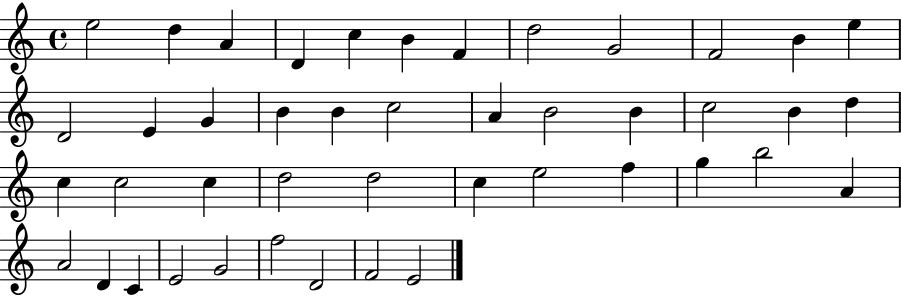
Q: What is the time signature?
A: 4/4